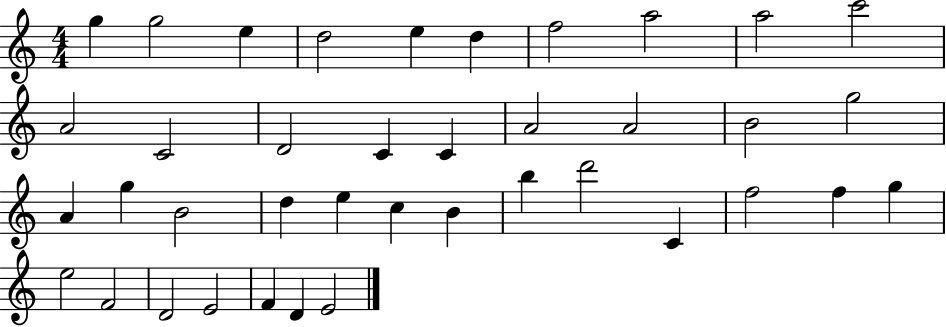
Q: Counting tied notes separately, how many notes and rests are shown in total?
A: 39